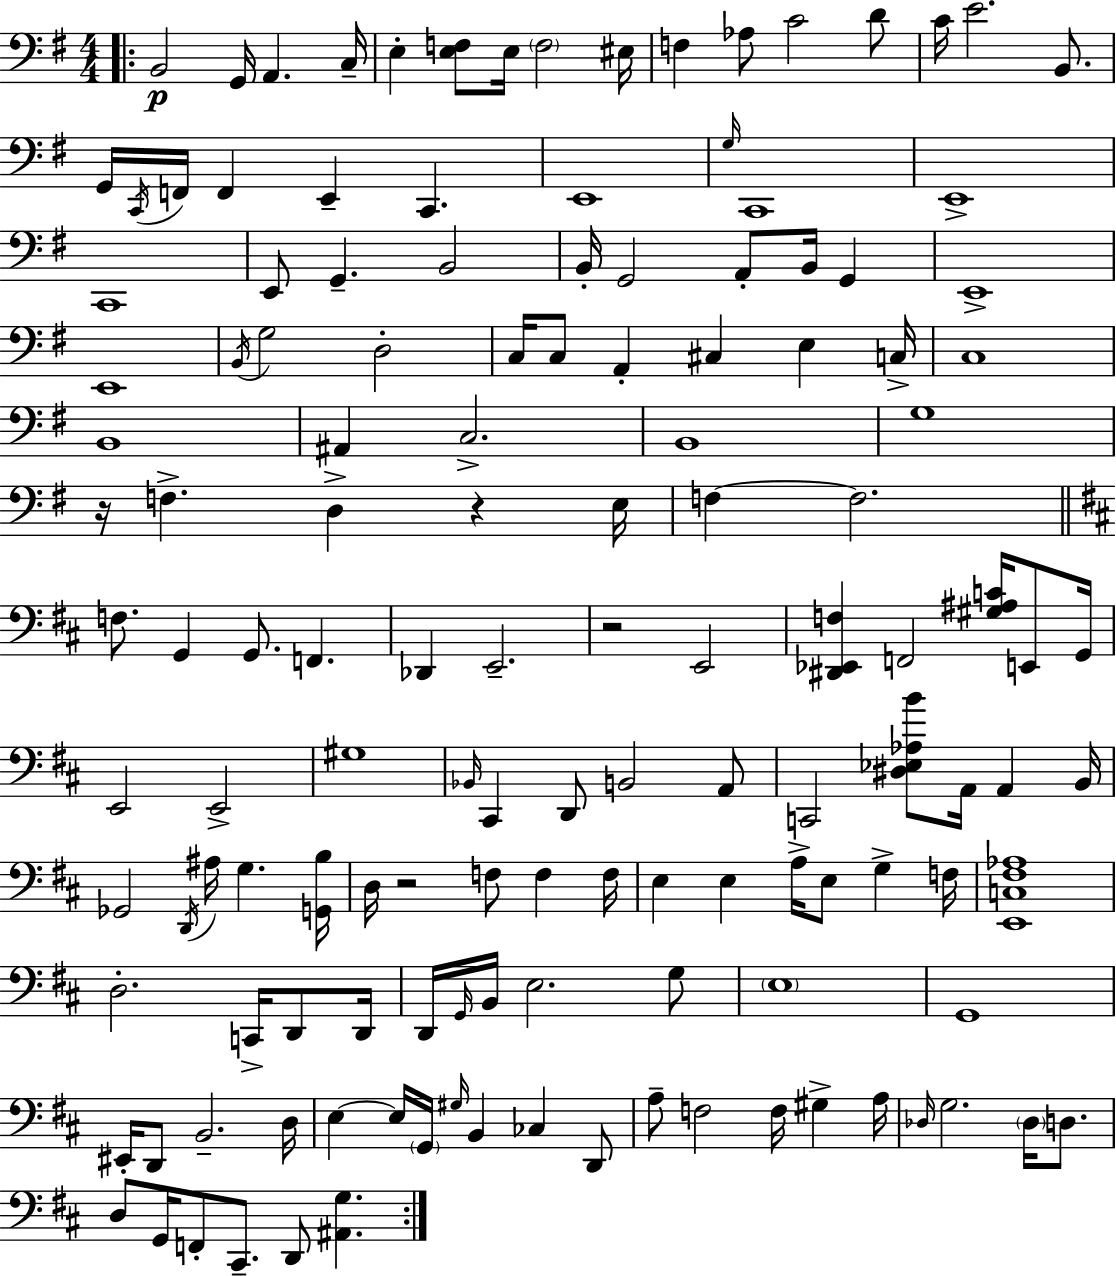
{
  \clef bass
  \numericTimeSignature
  \time 4/4
  \key e \minor
  \repeat volta 2 { \bar ".|:" b,2\p g,16 a,4. c16-- | e4-. <e f>8 e16 \parenthesize f2 eis16 | f4 aes8 c'2 d'8 | c'16 e'2. b,8. | \break g,16 \acciaccatura { c,16 } f,16 f,4 e,4-- c,4. | e,1 | \grace { g16 } c,1 | e,1-> | \break c,1 | e,8 g,4.-- b,2 | b,16-. g,2 a,8-. b,16 g,4 | e,1-> | \break e,1 | \acciaccatura { b,16 } g2 d2-. | c16 c8 a,4-. cis4 e4 c16-> | c1 | \break b,1 | ais,4 c2.-> | b,1 | g1 | \break r16 f4.-> d4-> r4 e16 | f4~ f2. | \bar "||" \break \key d \major f8. g,4 g,8. f,4. | des,4 e,2.-- | r2 e,2 | <dis, ees, f>4 f,2 <gis ais c'>16 e,8 g,16 | \break e,2 e,2-> | gis1 | \grace { bes,16 } cis,4 d,8 b,2 a,8 | c,2 <dis ees aes b'>8 a,16 a,4 b,16 | \break ges,2 \acciaccatura { d,16 } ais16 g4. <g, b>16 | d16 r2 f8 f4 f16 | e4 e4 a16-> e8 g4-> f16 | <e, c fis aes>1 | \break d2.-. c,16-> d,8 d,16 | d,16 \grace { g,16 } b,16 e2. g8 | \parenthesize e1 | g,1 | \break eis,16-. d,8 b,2.-- d16 | e4~ e16 \parenthesize g,16 \grace { gis16 } b,4 ces4 d,8 | a8-- f2 f16 gis4-> a16 | \grace { des16 } g2. \parenthesize des16 d8. | \break d8 g,16 f,8-. cis,8.-- d,8 <ais, g>4. | }
}